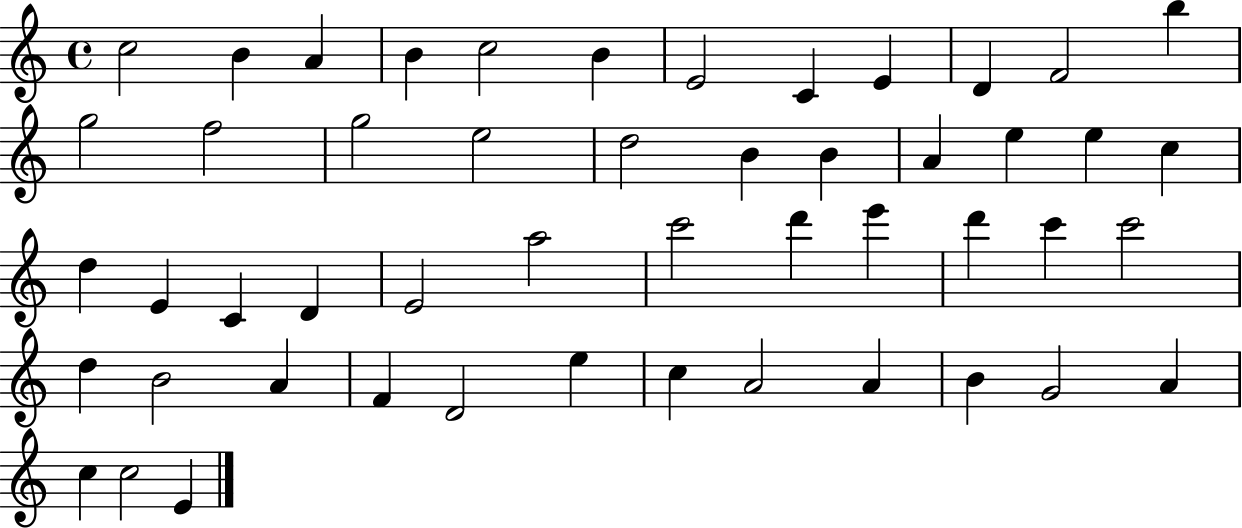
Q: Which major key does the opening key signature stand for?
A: C major